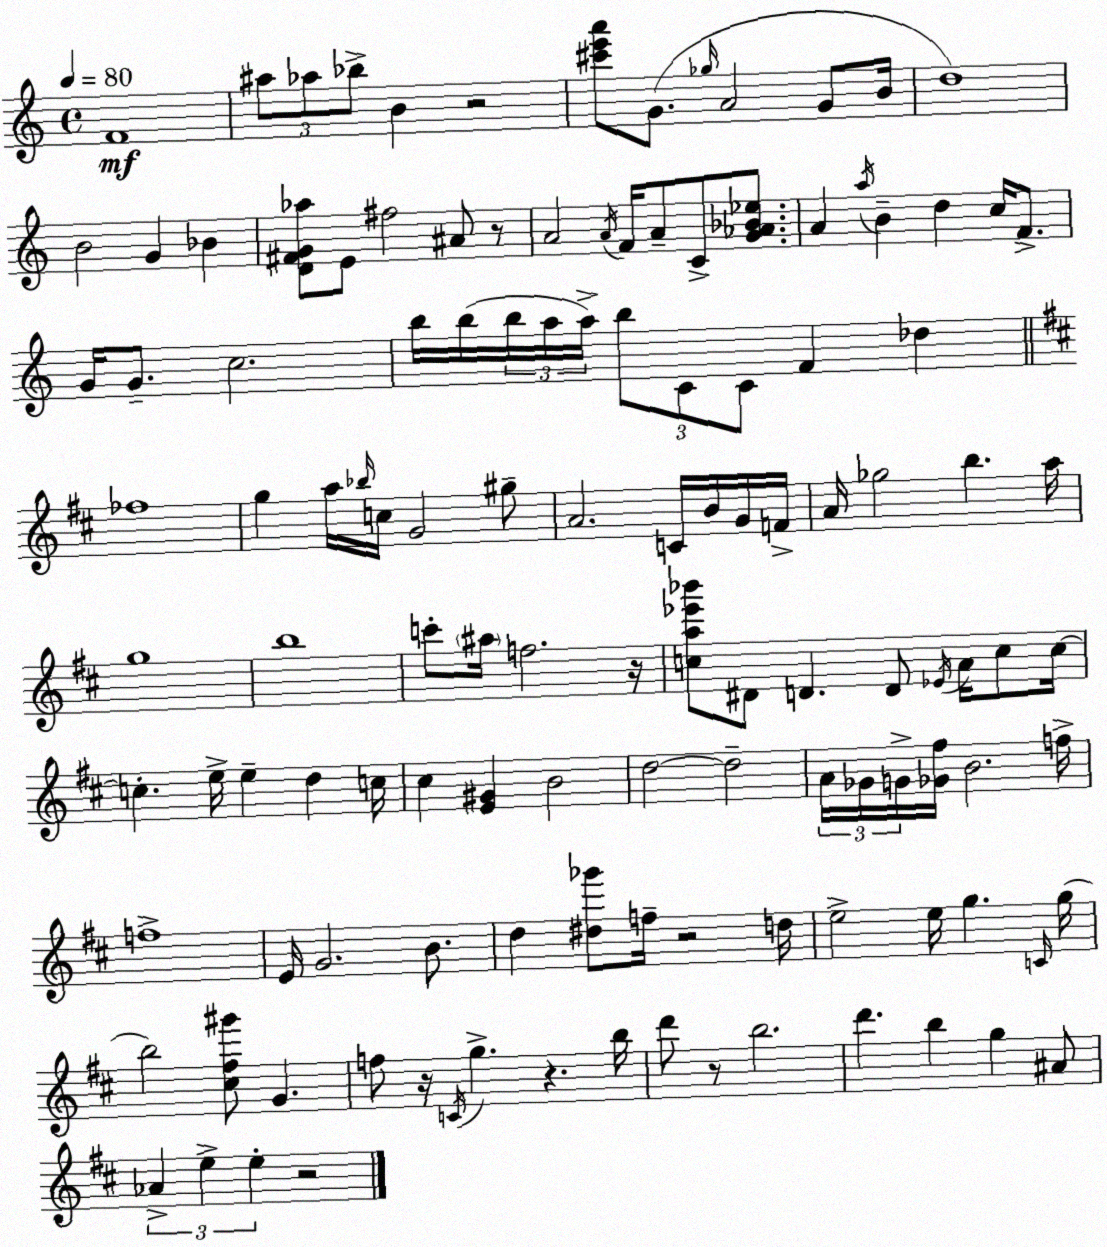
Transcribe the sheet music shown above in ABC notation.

X:1
T:
M:C
L:1/8
Q:1/4=80
K:C
!mf!F8 | (3^a _a !accent!_b =B2 z4 | [^c'e'a'] (G3/2 {_g/2} A4 =G B/2 | d8) |
B4 G2 _B2 | [D^FG_a] E ^f4 ^A z | A4 {/A/2} F/2 !tenuto!A !accent!C [G_A_B_e]3/2 | A2 {/a/2} !tenuto!B2 d2 c/2 !accent!F3/2 |
G/2 !tenuto!G3/2 c6 | b/2 (b/2 (3b/2 a/2 !accent!a/2) (3b C C F2 _d2 ||
K:D
_f8 | g2 a/2 {_b/2} =c/2 G4 !tenuto!^g | A6 =C/2 B/2 G/2 !accent!=F/2 | A/2 _g4 b3 a/2 |
g8 | b8 | .=c' ^a/2 =f6 z/2 | [=ca_e'_b'] ^D =D3 =D {/_E/2} A/2 =c =c/2- |
.=c3 !accent!e/2 !tenuto!e2 d2 =c/2 | c2 [E^G]2 B4 | d4- !tenuto!d4 | (3A/2 _G/2 !accent!=G/2 [_Gf]/2 B6 !accent!=f/2 |
!accent!=f8 | E/2 G6 B3/2 | d2 [^d_g'] !tenuto!=f/2 z4 =d/2 | !accent!e4 e/2 g3 {=C/2} (g/2 |
b4) [cf^g'] =G3 | =f z/2 {/=C/2} !accent!g3 z3 b/2 | d' z b6 | d'3 b2 g2 ^A |
(3!accent!_A2 !accent!e2 .e2 z4 |]